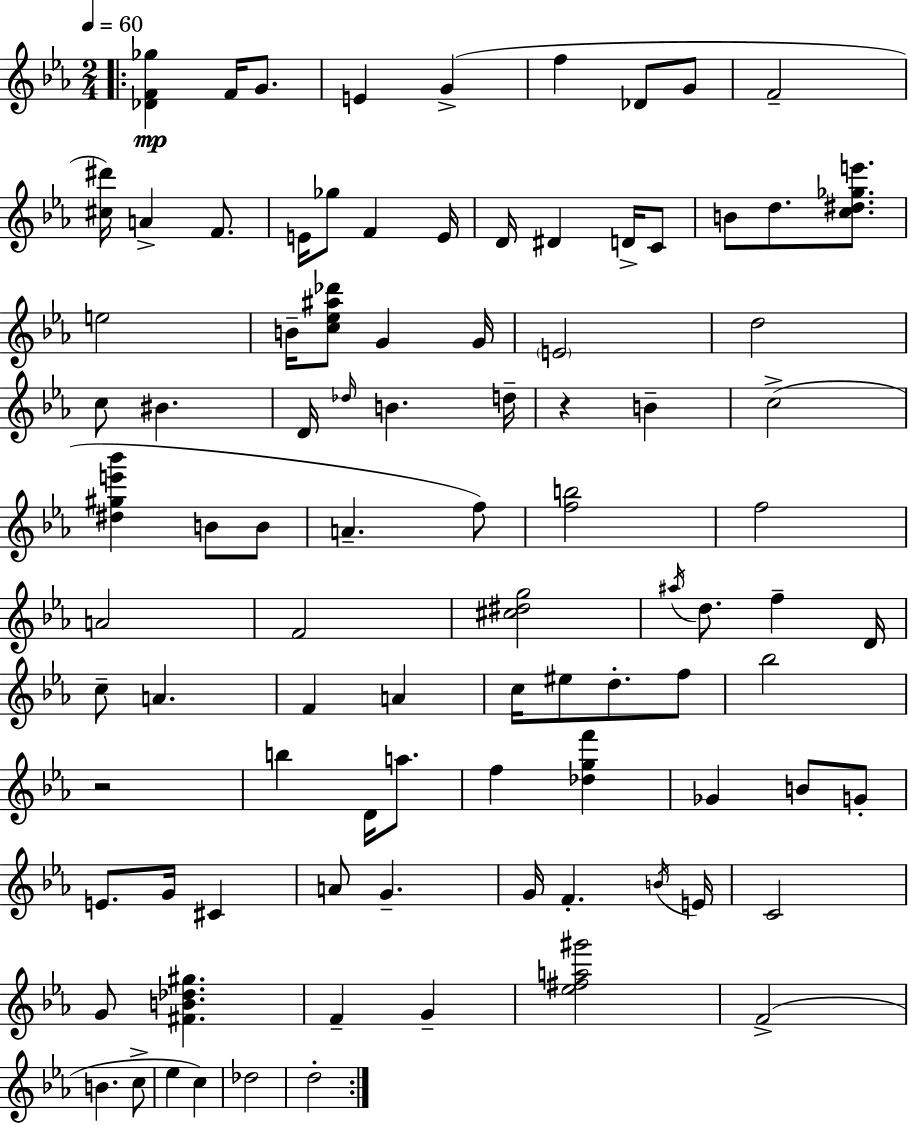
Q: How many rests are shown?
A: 2